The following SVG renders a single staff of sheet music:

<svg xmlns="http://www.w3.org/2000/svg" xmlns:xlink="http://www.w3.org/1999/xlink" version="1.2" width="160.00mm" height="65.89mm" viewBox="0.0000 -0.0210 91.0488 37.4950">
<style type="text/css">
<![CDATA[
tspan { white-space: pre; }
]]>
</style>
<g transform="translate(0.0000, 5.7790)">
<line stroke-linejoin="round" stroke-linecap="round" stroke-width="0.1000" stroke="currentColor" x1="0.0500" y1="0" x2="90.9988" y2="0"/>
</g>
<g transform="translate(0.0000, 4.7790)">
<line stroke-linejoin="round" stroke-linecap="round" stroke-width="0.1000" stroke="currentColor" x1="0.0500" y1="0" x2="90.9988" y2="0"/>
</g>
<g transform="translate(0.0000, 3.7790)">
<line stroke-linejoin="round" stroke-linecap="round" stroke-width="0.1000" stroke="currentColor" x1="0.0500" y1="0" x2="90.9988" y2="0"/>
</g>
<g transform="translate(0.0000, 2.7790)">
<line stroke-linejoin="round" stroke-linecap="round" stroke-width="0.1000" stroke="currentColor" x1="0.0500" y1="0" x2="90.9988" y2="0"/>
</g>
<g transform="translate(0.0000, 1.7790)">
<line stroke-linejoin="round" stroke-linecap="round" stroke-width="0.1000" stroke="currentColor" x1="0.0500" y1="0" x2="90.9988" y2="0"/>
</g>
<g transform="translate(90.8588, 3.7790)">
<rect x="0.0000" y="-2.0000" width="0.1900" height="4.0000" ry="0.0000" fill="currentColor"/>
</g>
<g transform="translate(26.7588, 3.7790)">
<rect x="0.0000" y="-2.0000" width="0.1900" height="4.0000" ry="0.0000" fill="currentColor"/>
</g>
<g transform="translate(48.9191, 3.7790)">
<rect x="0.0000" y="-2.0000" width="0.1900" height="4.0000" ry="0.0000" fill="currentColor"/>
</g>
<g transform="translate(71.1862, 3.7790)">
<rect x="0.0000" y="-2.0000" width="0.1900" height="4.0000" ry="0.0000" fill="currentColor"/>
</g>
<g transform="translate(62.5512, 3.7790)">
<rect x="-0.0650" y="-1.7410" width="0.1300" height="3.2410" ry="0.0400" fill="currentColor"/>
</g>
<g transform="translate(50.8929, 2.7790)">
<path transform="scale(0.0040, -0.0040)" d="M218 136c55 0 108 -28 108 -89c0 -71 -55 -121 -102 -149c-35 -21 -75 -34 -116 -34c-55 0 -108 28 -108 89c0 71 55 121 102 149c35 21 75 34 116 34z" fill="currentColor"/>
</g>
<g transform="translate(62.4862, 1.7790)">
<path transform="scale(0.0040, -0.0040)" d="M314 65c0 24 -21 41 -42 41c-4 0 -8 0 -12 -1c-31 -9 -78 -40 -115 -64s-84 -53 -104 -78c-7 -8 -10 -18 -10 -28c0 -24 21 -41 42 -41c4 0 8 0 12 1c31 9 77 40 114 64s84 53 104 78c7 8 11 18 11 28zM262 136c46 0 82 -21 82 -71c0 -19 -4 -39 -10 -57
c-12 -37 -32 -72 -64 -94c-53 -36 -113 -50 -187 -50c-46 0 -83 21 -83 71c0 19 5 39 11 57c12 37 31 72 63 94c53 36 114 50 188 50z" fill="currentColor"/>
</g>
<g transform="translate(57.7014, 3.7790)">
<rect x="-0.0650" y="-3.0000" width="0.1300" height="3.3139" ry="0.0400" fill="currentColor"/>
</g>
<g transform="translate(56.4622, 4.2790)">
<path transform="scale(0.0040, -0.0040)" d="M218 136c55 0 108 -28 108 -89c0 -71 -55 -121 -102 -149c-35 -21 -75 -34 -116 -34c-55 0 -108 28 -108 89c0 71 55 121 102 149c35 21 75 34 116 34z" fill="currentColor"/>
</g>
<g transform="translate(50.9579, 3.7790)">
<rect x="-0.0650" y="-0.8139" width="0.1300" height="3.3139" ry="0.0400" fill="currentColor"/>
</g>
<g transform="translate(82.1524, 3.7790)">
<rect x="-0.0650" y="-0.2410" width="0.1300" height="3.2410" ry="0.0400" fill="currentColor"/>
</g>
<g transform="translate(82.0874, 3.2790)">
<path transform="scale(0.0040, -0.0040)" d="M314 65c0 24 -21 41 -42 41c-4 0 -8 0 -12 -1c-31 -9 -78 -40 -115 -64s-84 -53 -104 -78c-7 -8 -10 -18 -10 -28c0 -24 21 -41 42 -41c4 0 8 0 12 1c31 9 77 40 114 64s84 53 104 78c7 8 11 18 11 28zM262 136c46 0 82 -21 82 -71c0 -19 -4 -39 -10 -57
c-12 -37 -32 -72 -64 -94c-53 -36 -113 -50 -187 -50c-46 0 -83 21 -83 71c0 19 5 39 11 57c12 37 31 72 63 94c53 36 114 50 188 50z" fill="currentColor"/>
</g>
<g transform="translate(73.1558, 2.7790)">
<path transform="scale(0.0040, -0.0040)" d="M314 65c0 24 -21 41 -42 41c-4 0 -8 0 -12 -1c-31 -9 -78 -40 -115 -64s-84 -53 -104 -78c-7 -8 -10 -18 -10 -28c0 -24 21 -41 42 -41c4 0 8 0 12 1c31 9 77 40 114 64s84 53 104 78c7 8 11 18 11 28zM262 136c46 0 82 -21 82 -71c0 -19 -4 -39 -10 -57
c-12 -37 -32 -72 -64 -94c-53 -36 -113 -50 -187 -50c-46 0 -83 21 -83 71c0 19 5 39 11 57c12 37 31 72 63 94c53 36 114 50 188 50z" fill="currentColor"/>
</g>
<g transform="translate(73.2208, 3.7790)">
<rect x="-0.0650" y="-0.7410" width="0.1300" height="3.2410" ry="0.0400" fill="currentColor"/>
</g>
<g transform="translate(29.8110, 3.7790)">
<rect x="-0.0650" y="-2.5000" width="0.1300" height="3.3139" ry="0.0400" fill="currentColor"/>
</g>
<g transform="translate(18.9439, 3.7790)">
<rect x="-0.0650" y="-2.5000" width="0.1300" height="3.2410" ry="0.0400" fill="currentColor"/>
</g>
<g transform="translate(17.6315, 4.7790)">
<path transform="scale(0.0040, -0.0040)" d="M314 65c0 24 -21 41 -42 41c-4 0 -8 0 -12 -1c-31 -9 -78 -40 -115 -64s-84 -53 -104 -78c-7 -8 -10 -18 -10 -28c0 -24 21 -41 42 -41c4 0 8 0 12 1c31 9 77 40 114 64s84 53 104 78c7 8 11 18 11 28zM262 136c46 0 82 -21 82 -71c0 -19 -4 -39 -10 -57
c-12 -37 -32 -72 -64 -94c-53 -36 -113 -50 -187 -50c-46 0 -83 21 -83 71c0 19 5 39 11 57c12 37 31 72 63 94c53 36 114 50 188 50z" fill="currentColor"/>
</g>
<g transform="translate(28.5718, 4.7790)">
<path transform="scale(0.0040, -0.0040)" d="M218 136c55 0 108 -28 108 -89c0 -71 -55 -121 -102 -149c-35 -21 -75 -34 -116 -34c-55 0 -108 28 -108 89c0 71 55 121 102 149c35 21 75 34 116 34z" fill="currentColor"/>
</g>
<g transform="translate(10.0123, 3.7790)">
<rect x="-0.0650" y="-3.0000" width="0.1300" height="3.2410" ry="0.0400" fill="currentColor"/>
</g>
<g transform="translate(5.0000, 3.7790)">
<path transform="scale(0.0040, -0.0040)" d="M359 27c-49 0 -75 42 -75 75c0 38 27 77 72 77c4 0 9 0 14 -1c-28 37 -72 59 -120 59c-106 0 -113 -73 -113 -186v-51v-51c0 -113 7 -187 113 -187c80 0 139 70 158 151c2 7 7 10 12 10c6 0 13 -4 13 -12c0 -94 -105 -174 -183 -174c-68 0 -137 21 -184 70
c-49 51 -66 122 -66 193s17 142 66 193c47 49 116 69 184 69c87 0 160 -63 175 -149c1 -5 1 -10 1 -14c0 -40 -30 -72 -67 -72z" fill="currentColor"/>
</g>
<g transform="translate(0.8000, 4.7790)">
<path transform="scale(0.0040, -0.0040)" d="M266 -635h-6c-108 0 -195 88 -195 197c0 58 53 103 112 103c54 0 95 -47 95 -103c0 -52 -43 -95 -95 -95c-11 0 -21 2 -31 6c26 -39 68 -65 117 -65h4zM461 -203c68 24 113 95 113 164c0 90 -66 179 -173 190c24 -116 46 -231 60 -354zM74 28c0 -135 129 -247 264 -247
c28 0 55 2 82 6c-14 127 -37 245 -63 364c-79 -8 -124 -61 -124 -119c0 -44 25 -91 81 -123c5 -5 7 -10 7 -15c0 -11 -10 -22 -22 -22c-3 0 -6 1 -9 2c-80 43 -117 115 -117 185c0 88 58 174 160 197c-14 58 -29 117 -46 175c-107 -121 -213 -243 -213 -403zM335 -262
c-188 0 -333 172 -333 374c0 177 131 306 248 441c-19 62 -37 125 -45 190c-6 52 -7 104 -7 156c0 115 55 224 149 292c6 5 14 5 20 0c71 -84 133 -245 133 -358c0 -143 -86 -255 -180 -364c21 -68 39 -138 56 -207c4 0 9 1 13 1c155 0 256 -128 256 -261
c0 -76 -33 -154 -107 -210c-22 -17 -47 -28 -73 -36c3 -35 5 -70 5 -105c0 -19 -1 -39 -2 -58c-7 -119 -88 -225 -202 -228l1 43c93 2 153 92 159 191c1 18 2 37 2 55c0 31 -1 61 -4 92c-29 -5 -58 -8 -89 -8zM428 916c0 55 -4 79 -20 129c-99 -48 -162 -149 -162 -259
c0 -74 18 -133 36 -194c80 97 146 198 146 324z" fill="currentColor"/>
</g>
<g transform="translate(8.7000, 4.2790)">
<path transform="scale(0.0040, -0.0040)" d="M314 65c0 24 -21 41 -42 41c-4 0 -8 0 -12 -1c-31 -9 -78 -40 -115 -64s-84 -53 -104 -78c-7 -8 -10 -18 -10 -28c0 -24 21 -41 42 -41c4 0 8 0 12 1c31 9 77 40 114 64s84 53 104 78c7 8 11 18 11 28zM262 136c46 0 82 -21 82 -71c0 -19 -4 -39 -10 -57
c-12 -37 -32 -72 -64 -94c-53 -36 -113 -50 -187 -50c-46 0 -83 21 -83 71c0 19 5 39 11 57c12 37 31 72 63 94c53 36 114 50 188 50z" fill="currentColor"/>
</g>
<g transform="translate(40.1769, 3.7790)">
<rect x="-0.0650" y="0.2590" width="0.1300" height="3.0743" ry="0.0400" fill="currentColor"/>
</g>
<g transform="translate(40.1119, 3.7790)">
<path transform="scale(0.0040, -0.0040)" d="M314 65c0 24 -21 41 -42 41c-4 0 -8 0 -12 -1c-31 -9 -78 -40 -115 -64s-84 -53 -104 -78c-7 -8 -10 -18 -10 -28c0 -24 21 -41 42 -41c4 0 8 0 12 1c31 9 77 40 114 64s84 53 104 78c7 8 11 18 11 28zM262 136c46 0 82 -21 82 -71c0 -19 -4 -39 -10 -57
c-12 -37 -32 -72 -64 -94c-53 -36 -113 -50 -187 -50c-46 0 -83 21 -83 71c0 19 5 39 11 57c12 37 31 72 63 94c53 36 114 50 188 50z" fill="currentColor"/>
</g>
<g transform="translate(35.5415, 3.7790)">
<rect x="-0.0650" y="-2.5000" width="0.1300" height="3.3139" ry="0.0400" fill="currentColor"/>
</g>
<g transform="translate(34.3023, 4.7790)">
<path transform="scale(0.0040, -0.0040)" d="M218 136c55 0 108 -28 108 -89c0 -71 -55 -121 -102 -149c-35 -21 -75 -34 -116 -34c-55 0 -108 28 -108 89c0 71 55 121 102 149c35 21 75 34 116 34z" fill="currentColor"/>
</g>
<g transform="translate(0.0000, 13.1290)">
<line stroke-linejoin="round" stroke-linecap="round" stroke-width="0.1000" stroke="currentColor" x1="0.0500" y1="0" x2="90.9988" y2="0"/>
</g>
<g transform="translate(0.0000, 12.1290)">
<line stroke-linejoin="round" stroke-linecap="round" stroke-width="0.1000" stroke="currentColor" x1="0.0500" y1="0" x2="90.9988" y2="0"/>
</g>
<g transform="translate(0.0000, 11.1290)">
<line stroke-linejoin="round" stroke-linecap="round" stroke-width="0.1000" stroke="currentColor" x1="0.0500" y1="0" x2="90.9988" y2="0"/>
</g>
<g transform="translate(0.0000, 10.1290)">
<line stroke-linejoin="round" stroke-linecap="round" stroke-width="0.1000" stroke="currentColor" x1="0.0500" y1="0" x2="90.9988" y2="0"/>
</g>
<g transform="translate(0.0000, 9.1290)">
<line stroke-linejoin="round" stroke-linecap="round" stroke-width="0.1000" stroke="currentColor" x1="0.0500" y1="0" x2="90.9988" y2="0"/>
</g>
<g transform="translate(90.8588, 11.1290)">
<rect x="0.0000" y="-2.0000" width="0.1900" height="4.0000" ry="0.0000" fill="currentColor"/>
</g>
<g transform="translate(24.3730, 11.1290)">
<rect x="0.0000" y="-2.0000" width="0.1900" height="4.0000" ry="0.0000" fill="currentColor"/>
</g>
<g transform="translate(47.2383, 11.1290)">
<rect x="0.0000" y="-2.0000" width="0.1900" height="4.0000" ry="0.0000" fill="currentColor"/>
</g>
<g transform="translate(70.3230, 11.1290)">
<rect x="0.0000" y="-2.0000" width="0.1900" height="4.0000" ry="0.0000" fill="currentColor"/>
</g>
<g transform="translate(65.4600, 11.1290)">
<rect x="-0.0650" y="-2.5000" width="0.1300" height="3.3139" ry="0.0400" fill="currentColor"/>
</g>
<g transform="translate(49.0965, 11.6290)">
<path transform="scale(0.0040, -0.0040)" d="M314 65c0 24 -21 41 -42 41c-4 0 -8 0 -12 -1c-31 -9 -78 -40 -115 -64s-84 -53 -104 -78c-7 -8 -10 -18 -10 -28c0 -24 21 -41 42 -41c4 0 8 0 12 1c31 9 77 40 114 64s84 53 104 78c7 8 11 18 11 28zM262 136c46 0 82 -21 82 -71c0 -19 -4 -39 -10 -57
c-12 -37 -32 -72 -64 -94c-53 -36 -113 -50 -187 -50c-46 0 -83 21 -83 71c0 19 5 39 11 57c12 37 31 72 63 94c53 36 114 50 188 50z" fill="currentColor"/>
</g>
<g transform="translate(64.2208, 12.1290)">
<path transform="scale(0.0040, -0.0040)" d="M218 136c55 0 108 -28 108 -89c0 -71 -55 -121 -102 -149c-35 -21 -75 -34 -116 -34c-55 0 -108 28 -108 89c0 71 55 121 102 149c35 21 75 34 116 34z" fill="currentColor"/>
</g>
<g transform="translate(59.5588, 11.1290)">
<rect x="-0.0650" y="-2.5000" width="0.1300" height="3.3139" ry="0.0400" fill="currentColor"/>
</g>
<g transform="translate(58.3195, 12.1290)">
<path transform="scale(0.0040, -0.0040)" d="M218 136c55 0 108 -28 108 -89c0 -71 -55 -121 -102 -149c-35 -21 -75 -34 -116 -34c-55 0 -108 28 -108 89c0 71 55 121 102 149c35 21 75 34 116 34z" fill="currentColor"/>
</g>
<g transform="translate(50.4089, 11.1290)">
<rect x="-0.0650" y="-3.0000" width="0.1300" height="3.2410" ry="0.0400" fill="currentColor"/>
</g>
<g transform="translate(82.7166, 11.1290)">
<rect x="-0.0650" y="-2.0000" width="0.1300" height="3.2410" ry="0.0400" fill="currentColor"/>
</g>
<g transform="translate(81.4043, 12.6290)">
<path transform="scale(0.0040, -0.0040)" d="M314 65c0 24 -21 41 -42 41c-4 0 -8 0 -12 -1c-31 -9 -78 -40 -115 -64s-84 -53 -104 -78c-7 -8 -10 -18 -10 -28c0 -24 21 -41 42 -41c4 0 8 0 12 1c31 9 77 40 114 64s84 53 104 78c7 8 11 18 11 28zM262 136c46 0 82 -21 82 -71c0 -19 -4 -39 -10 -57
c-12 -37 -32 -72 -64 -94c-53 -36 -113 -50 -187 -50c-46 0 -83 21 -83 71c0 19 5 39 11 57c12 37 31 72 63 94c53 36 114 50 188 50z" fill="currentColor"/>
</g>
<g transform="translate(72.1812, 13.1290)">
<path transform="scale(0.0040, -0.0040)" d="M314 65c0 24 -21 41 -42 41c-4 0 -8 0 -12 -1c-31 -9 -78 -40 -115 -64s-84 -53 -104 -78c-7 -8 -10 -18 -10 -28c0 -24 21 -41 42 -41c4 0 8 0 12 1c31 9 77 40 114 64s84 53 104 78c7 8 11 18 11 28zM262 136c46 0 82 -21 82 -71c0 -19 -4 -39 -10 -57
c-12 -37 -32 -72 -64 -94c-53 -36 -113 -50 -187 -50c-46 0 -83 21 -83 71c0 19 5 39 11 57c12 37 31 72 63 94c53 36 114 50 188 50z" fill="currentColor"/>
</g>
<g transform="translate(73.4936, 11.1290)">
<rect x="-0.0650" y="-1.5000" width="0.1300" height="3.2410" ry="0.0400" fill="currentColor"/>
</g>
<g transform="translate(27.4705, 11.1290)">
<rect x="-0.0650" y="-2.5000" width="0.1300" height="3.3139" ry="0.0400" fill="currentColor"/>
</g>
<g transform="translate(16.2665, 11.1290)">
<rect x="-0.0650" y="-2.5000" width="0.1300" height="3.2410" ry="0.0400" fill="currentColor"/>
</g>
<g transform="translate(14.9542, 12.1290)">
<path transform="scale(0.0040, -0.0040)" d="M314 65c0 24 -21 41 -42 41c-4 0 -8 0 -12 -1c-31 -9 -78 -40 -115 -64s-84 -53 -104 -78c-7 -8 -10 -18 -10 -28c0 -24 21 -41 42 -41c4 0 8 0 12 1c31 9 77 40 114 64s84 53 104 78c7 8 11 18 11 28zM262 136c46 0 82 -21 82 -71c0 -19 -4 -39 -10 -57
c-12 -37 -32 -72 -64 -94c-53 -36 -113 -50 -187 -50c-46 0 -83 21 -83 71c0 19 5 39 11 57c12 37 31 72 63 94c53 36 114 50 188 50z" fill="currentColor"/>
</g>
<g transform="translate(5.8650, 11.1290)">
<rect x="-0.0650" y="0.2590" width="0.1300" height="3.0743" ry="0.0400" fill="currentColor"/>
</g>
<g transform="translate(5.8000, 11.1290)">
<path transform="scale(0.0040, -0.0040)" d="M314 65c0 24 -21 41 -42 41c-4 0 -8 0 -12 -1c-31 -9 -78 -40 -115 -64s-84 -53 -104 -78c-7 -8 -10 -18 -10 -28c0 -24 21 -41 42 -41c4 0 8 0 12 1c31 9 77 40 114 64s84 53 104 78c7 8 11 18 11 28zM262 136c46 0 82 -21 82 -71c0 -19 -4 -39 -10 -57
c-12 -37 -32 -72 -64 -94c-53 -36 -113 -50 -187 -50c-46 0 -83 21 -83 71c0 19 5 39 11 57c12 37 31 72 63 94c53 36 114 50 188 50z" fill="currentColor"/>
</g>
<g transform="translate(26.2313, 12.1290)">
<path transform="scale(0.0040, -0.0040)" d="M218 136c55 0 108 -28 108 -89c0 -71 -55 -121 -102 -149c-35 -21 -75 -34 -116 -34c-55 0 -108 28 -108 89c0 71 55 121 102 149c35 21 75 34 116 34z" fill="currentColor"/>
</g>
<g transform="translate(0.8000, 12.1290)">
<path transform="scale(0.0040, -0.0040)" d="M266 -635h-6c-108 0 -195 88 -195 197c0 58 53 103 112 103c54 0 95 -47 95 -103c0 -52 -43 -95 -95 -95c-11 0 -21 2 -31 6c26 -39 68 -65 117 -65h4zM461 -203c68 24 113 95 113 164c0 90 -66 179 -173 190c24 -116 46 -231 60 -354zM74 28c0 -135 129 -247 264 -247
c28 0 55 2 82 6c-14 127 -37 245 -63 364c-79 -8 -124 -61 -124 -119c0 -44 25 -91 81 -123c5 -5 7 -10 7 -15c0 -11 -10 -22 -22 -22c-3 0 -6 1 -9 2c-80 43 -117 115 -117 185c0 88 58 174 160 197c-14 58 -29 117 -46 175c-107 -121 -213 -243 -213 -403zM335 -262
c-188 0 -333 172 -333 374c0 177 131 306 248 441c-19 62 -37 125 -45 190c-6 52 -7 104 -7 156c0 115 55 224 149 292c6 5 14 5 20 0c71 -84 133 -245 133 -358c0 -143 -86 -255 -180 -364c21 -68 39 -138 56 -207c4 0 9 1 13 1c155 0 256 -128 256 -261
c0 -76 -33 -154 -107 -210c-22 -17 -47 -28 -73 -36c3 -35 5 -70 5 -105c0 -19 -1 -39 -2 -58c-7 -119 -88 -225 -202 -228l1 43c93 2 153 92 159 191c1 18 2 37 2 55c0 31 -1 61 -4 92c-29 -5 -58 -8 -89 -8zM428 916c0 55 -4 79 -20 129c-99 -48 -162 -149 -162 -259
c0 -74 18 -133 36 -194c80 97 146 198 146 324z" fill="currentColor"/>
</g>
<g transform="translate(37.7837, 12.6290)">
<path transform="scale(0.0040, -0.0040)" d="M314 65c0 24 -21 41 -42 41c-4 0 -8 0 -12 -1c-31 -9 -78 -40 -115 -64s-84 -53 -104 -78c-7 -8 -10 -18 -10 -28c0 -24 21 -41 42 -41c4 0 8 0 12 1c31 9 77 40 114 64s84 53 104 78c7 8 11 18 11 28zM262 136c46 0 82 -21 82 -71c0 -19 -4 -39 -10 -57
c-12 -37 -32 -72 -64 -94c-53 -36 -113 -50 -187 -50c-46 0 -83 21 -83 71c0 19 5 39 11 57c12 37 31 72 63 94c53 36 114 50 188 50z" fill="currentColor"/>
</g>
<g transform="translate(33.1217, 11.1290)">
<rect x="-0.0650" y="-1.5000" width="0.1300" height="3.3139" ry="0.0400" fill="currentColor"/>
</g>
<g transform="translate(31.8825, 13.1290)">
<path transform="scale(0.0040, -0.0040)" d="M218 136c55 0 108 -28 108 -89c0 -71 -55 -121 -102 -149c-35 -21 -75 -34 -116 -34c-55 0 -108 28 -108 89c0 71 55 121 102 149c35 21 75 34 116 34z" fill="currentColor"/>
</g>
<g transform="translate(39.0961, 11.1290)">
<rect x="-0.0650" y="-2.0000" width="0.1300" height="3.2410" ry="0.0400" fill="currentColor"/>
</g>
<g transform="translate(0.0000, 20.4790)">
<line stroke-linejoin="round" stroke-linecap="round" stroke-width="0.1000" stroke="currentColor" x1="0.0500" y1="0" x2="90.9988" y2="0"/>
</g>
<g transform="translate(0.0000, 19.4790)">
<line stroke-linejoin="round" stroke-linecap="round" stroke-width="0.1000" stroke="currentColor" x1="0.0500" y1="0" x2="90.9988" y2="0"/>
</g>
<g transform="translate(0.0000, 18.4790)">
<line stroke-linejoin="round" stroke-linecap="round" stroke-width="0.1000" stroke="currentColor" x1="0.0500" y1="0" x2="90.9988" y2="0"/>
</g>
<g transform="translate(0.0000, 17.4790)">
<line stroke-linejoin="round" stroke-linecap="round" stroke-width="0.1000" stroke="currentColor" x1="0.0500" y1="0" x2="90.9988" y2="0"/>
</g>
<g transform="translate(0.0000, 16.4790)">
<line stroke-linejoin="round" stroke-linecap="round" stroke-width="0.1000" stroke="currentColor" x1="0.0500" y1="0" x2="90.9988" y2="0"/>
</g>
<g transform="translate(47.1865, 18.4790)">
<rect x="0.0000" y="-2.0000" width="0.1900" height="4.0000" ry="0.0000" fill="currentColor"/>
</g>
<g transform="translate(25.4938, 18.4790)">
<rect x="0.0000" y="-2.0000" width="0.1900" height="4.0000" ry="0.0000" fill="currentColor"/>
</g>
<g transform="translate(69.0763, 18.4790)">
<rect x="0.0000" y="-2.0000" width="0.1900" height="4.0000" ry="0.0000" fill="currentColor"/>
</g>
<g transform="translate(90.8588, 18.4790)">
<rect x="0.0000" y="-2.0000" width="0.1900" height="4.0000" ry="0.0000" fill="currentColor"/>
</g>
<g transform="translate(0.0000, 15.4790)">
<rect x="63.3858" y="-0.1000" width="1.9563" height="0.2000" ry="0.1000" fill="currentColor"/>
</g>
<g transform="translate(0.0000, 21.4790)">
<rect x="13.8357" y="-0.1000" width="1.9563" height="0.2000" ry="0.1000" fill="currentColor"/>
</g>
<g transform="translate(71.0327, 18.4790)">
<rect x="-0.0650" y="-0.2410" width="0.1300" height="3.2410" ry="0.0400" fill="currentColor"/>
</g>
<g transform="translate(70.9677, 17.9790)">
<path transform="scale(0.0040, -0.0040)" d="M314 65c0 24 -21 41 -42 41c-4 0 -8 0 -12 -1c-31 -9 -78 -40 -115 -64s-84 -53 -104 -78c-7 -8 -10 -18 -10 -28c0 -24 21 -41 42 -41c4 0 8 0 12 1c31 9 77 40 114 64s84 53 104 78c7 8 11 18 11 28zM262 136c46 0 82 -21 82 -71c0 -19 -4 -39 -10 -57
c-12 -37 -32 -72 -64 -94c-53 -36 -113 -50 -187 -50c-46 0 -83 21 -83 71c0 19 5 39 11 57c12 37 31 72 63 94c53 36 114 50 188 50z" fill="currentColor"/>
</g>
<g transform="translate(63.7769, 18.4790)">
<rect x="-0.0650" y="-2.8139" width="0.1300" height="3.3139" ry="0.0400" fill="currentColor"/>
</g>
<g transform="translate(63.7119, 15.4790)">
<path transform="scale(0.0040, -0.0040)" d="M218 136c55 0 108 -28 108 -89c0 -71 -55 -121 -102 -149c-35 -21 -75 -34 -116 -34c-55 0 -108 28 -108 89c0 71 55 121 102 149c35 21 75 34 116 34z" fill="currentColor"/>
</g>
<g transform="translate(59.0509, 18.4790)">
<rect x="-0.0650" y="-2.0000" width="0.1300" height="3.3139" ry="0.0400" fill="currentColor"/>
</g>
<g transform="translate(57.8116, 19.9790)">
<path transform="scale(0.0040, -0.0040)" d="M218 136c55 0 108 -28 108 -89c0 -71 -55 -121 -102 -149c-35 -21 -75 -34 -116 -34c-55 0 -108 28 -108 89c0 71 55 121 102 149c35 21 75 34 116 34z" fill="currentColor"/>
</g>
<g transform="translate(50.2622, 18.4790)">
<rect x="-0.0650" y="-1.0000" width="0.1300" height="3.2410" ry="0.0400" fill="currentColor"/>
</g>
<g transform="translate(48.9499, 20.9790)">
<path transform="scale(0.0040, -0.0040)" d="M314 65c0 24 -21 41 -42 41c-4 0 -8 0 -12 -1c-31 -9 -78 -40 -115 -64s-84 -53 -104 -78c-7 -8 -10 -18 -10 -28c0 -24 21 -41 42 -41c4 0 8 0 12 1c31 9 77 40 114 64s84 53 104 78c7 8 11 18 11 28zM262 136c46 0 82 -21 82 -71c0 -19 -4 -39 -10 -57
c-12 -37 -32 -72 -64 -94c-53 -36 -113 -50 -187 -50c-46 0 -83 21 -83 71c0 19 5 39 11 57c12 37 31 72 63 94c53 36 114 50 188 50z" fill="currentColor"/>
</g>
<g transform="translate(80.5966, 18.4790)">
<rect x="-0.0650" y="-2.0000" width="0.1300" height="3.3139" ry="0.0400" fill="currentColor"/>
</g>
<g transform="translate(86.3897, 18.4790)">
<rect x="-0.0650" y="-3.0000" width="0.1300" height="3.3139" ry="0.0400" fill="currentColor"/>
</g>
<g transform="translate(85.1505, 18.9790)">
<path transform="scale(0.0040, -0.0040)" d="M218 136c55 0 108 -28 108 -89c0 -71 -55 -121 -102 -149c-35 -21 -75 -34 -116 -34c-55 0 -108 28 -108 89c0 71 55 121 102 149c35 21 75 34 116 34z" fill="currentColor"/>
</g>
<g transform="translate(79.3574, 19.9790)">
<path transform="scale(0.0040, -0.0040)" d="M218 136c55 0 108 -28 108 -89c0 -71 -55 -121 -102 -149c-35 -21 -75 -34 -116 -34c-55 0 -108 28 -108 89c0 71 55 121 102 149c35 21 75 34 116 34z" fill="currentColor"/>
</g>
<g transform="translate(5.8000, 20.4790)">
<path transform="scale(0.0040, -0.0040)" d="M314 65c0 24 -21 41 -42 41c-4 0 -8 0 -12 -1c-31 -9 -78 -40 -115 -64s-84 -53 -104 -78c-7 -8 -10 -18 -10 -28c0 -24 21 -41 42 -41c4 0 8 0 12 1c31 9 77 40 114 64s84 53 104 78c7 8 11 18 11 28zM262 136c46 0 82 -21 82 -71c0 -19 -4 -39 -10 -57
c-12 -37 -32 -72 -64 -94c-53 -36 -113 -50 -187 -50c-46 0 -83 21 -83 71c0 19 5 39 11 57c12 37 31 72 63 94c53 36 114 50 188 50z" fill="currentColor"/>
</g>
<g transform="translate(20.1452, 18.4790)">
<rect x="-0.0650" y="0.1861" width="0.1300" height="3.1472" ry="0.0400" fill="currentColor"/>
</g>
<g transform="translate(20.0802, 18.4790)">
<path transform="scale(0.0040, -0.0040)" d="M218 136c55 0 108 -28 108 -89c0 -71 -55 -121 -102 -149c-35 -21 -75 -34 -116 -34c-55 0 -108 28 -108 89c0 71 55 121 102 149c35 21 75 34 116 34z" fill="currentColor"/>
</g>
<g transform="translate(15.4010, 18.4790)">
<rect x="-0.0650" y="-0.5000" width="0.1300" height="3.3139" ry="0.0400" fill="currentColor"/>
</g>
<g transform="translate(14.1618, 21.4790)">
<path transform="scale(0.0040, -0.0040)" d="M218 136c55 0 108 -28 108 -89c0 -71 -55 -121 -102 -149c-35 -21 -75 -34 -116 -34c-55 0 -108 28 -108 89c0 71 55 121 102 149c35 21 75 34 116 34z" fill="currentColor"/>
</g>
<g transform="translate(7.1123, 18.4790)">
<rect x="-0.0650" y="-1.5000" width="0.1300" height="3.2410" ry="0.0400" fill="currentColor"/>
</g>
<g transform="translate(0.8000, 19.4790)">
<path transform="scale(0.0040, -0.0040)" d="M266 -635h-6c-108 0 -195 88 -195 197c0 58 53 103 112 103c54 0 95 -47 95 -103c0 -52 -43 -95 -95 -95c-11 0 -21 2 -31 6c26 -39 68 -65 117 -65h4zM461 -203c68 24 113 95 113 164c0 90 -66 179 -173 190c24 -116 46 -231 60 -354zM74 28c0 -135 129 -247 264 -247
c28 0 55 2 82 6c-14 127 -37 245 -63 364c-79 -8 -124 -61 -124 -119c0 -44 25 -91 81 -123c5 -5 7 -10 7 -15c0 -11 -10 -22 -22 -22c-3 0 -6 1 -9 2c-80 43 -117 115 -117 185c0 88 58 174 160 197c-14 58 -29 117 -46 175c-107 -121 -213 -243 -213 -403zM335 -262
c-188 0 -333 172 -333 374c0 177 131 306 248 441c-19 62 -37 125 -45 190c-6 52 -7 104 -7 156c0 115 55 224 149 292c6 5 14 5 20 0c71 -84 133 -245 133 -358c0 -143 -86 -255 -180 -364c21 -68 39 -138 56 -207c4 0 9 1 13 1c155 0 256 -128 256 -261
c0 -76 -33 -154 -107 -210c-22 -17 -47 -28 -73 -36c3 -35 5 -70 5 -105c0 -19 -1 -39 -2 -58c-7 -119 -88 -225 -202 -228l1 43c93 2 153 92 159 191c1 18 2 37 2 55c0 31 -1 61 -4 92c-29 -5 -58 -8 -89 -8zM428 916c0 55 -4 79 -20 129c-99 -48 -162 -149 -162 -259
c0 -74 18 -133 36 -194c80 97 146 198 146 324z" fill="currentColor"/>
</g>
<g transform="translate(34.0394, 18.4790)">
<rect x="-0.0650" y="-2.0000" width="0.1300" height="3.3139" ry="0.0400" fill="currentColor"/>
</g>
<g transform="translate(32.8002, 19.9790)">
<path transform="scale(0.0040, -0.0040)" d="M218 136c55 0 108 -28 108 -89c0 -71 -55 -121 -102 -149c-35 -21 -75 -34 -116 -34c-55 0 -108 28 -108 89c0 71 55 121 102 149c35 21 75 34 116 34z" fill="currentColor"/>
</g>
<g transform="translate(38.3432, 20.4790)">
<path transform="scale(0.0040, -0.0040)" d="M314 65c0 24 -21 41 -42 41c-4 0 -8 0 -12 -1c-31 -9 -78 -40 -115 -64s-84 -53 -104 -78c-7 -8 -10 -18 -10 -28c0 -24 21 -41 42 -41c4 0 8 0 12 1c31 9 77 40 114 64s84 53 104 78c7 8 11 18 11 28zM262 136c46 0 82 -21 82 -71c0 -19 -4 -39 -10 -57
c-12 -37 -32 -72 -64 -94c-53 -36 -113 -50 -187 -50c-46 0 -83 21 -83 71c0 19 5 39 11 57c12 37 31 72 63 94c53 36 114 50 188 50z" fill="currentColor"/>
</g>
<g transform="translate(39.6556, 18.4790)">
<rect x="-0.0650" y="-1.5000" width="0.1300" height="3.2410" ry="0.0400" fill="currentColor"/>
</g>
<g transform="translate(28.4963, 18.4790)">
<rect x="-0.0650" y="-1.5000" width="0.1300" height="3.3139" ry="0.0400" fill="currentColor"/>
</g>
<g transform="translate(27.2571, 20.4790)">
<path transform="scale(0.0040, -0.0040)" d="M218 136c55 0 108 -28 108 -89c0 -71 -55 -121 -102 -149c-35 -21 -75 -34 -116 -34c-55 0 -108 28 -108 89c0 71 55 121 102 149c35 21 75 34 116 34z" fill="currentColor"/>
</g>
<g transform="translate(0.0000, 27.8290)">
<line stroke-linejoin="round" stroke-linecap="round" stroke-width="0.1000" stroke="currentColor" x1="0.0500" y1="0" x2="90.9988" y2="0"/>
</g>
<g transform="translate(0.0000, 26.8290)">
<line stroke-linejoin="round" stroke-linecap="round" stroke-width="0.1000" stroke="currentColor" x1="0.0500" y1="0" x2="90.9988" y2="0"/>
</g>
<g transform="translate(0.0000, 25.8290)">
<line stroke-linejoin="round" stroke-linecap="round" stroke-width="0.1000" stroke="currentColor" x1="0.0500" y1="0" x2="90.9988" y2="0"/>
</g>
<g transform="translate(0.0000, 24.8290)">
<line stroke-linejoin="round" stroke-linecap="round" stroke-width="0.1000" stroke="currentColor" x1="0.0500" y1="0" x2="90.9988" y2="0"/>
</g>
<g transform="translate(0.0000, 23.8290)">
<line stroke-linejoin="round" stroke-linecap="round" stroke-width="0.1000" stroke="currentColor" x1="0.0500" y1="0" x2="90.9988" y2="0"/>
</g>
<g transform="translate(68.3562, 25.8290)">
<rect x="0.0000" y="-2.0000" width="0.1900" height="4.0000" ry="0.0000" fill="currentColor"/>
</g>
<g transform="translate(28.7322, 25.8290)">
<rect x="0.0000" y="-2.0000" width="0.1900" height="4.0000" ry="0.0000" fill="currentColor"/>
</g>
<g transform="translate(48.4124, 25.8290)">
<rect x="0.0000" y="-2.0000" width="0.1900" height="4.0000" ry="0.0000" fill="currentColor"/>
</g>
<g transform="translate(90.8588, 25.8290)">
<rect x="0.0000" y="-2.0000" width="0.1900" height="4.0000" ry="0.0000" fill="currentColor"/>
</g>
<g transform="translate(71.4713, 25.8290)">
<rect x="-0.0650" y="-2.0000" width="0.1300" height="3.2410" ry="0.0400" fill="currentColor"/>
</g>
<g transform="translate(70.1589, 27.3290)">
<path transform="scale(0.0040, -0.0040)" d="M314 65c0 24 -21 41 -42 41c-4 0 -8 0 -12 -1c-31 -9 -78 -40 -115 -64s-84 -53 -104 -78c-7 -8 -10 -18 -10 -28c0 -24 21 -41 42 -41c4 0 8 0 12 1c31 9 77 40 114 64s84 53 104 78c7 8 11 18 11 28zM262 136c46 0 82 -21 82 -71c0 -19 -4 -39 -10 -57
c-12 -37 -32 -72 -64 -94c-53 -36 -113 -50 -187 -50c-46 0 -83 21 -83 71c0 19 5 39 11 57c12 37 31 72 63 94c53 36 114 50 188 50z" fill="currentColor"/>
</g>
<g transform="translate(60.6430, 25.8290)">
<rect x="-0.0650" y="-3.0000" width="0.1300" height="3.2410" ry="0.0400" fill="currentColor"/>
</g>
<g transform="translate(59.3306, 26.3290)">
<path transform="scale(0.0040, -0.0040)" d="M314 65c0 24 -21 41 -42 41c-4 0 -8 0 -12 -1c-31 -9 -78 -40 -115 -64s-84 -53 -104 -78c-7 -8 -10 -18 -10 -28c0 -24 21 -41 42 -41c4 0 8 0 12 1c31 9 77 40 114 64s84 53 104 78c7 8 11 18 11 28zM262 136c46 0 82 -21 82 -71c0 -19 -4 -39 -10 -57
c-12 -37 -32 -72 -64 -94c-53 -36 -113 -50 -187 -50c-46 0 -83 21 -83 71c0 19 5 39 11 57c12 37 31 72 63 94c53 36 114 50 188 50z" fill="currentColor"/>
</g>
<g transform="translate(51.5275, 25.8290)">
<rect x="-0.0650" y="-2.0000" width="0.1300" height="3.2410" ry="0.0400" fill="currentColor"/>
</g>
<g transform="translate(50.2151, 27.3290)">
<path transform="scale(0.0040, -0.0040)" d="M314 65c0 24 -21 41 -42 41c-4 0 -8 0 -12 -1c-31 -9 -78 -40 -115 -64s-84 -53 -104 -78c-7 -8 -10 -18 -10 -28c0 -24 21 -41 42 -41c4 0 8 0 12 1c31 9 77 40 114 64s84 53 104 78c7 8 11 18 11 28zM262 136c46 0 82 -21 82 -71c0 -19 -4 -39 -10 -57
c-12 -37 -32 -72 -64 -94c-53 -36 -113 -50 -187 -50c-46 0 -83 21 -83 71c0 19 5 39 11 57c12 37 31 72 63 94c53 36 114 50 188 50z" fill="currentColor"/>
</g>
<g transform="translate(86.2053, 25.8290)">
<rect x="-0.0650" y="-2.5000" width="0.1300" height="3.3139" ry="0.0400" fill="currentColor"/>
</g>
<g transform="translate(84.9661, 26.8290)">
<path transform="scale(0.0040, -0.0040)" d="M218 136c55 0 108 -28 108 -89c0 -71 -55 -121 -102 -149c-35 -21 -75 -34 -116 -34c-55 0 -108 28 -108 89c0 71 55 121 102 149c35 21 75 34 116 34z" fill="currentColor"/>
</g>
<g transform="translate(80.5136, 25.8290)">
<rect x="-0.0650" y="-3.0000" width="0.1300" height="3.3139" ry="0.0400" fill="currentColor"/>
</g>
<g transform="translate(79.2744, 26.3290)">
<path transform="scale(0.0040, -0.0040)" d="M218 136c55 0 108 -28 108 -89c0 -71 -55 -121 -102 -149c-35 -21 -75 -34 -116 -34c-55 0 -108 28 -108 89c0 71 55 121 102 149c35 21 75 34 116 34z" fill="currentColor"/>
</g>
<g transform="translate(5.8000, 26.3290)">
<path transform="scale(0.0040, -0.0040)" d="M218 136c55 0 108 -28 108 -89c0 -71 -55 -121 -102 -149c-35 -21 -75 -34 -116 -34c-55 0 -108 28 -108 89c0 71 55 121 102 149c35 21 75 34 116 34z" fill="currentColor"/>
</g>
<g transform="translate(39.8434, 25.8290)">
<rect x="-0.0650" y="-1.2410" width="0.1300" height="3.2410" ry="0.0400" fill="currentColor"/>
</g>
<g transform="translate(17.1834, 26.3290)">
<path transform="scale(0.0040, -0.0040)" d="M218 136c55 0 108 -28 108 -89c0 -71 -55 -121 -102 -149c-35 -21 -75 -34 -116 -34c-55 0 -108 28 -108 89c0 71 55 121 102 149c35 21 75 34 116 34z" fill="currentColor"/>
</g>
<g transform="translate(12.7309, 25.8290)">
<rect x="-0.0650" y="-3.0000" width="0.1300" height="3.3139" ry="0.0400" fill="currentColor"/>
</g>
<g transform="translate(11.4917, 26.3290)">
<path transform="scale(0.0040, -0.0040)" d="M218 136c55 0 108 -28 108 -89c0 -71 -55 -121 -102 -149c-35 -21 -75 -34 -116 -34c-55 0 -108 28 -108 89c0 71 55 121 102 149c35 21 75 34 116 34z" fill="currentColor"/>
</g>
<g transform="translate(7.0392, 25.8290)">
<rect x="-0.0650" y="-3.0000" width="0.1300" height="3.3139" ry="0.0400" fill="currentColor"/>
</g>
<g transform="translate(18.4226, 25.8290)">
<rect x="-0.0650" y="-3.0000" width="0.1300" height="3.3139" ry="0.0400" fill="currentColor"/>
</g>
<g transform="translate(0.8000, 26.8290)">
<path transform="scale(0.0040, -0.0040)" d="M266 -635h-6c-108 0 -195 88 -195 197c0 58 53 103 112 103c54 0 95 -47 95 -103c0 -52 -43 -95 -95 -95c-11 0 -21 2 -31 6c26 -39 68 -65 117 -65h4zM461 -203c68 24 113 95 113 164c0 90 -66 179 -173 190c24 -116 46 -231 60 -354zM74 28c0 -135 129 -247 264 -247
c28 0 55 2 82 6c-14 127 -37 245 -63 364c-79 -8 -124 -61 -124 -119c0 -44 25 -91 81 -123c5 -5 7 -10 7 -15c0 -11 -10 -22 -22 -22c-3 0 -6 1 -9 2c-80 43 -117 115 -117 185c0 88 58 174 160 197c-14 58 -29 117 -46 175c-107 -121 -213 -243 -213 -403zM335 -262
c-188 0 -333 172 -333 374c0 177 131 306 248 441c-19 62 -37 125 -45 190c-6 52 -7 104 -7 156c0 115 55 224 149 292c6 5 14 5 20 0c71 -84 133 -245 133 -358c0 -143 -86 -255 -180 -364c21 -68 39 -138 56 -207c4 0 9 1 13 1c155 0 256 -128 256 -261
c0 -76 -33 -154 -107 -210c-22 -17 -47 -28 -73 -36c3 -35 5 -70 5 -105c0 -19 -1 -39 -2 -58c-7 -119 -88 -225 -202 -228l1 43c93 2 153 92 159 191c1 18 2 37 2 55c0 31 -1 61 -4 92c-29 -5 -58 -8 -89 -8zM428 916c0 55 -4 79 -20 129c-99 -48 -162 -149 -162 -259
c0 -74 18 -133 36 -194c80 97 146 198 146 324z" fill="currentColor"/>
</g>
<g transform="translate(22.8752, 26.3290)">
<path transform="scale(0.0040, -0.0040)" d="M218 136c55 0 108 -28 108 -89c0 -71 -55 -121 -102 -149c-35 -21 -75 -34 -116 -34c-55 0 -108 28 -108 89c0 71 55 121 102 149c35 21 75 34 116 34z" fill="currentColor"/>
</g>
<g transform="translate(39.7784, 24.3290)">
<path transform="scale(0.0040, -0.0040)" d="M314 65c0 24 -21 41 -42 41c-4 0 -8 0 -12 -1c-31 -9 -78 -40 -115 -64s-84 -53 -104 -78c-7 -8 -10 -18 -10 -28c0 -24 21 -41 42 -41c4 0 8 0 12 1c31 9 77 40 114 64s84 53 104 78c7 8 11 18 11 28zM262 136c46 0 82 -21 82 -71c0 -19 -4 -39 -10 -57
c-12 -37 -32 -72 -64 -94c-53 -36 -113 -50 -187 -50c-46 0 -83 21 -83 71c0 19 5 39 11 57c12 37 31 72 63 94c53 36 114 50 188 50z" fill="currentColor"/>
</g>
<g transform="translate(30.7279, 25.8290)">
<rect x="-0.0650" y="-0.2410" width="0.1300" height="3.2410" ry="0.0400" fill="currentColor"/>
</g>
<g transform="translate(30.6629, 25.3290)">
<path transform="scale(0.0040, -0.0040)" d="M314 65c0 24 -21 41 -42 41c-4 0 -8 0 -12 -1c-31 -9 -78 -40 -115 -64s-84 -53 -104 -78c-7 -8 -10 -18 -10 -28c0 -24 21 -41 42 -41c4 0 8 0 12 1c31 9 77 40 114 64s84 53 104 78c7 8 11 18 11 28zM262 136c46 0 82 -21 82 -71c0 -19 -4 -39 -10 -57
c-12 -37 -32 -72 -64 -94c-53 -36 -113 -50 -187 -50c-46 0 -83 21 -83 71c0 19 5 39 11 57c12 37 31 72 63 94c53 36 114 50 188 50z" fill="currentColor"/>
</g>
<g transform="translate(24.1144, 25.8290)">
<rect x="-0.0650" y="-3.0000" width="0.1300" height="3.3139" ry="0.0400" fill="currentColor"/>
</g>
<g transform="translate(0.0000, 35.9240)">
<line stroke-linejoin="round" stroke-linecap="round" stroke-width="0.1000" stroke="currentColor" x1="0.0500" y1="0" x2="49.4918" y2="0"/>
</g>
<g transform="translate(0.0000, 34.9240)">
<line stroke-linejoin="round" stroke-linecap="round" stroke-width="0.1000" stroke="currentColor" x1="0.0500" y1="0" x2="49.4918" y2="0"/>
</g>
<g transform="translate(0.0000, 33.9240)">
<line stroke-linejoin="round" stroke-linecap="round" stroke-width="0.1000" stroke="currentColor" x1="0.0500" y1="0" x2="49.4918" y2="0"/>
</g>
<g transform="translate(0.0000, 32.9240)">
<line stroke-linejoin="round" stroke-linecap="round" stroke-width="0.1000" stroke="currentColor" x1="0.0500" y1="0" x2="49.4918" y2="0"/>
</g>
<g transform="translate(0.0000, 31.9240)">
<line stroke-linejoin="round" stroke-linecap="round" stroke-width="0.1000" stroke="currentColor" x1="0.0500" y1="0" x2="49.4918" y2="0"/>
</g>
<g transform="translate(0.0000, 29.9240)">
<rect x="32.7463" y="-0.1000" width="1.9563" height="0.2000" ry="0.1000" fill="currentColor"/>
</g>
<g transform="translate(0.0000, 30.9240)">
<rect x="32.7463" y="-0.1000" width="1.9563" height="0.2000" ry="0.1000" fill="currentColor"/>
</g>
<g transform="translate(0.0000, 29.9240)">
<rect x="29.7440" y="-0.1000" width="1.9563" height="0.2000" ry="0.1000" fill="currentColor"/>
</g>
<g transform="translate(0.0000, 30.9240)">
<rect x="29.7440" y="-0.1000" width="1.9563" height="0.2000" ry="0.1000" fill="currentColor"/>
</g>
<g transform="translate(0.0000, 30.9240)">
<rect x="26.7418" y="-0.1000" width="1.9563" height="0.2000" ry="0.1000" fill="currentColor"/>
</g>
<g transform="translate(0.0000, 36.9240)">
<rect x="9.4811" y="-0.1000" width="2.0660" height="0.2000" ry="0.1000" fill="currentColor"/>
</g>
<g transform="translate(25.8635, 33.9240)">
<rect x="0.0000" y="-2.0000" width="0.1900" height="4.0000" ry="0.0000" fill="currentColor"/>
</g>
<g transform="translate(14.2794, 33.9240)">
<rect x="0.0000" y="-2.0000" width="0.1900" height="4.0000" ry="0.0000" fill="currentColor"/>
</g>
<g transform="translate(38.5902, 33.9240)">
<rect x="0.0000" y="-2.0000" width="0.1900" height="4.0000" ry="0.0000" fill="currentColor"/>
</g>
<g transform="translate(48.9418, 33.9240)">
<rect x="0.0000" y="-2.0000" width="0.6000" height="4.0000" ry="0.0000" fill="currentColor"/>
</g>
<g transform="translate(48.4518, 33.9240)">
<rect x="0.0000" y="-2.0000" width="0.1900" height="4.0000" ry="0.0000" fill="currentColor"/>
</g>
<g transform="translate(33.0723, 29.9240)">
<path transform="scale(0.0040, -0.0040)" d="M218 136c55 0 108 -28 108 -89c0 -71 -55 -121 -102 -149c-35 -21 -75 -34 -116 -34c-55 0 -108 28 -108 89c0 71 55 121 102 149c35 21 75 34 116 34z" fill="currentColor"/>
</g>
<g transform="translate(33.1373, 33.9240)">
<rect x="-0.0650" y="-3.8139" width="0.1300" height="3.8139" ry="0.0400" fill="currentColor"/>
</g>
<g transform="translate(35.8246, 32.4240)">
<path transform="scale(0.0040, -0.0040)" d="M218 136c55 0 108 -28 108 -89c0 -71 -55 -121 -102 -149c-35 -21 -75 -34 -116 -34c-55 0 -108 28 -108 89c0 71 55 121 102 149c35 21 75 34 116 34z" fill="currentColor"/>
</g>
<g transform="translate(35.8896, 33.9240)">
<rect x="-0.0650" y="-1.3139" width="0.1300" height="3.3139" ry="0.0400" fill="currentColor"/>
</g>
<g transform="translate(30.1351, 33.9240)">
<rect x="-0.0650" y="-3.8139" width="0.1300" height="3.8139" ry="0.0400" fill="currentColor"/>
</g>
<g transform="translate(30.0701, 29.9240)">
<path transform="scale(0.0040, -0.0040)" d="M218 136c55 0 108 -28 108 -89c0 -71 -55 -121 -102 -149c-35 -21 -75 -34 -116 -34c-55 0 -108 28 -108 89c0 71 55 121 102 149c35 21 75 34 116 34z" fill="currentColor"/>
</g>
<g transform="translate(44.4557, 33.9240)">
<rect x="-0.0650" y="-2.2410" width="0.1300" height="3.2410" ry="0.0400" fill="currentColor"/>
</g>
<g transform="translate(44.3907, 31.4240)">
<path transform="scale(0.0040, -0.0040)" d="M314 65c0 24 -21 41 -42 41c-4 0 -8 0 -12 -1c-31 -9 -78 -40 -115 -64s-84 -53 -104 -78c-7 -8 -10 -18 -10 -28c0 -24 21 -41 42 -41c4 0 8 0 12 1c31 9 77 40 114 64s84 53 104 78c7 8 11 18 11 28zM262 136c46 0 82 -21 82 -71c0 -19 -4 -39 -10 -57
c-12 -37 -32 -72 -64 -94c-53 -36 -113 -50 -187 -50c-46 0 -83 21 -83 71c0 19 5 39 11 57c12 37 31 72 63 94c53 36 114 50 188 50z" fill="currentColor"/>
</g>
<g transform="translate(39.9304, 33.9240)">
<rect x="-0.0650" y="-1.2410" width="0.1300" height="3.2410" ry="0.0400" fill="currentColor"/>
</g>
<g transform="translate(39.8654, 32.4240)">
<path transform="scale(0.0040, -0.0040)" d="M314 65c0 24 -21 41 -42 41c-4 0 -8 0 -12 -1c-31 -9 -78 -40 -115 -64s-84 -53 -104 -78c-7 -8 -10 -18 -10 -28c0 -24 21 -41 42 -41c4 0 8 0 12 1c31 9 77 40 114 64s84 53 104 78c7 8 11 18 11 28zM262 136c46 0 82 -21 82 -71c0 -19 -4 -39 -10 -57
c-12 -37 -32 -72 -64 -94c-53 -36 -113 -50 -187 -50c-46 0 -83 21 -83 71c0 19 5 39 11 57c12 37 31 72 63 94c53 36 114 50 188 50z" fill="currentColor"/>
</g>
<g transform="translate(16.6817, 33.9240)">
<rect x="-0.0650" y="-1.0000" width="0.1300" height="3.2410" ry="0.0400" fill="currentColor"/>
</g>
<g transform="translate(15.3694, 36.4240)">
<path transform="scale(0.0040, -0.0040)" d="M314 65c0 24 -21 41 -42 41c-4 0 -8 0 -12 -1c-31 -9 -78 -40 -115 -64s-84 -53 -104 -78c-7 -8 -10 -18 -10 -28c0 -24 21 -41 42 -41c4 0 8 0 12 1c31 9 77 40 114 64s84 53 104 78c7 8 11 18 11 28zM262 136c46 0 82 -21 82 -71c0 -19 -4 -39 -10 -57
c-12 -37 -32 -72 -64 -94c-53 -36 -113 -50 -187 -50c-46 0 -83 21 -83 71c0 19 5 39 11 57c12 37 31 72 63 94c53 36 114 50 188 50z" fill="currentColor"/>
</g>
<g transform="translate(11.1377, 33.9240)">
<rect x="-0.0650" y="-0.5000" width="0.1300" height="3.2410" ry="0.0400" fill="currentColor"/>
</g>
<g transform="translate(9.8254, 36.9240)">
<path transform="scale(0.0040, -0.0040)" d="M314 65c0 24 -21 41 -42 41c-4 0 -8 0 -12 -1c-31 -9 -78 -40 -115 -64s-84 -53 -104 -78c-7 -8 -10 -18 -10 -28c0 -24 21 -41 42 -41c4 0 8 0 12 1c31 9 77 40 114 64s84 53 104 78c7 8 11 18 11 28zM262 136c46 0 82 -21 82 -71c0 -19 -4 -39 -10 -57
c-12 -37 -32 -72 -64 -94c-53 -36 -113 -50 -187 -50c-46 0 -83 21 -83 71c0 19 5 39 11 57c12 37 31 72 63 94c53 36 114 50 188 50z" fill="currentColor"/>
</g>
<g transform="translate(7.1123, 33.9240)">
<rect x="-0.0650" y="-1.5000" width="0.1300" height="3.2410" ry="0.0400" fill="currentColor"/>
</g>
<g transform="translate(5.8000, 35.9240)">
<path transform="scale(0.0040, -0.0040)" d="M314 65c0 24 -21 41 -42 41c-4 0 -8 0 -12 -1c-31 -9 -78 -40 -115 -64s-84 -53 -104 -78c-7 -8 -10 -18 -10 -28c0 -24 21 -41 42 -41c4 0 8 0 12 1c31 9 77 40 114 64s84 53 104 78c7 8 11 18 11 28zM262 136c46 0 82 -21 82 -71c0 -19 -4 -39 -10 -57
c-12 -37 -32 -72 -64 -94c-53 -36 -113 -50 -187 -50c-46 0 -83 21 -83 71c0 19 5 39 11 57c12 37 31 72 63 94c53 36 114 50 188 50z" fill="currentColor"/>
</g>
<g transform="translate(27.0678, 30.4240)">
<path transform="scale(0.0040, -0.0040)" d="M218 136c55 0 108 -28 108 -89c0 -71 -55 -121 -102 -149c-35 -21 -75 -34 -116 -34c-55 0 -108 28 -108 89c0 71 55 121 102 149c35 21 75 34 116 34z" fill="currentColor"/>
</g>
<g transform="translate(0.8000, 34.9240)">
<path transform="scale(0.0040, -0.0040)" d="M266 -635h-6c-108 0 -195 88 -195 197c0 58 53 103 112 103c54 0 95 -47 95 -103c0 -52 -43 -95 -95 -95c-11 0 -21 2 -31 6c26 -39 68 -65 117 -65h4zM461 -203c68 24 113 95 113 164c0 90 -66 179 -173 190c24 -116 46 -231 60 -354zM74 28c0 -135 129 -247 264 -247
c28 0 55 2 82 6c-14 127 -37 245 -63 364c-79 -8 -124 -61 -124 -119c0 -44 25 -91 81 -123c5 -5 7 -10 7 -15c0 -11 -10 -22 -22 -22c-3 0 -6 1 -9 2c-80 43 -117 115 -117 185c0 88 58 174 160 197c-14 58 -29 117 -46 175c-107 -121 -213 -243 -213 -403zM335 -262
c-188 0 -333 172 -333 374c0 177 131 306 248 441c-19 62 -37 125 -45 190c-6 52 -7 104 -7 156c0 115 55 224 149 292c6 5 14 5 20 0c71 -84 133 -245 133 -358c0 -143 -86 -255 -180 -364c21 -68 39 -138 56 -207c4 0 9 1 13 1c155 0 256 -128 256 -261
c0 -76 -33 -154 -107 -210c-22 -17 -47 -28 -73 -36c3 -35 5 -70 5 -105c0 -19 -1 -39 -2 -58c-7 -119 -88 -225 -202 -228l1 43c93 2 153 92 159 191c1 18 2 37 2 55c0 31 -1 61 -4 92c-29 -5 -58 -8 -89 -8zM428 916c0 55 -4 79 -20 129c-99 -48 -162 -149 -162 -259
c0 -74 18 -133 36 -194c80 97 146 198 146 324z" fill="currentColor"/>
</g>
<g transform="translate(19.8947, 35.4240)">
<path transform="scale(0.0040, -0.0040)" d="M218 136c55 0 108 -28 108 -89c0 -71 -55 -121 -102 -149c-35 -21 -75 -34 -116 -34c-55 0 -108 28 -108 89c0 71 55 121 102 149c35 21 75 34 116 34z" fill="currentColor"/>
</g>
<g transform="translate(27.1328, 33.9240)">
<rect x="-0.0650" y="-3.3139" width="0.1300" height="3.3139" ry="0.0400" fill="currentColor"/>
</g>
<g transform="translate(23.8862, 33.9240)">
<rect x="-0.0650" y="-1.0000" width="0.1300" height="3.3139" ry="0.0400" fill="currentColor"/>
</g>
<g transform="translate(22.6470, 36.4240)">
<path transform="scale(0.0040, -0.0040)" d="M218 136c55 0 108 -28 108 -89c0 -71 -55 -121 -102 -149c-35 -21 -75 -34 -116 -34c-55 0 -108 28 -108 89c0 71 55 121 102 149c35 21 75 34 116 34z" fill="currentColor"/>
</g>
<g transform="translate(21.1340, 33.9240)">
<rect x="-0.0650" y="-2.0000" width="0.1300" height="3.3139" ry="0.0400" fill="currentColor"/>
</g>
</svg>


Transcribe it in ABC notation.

X:1
T:
M:C
L:1/8
K:C
A4 G4 | G2 G2 B4 | d2 A2 f4 | d4 c4 |
B4 G4 | G2 E2 F4 | A4 G2 G2 | E4 F4 |
E4 C2 B2 | E2 F2 E4 | D4 F2 a2 | c4 F2 A2 |
A2 A2 A2 A2 | c4 e4 | F4 A4 | F4 A2 G2 |
E4 C4 | D4 F2 D2 | b2 c'2 c'2 e2 | e4 g4 |]